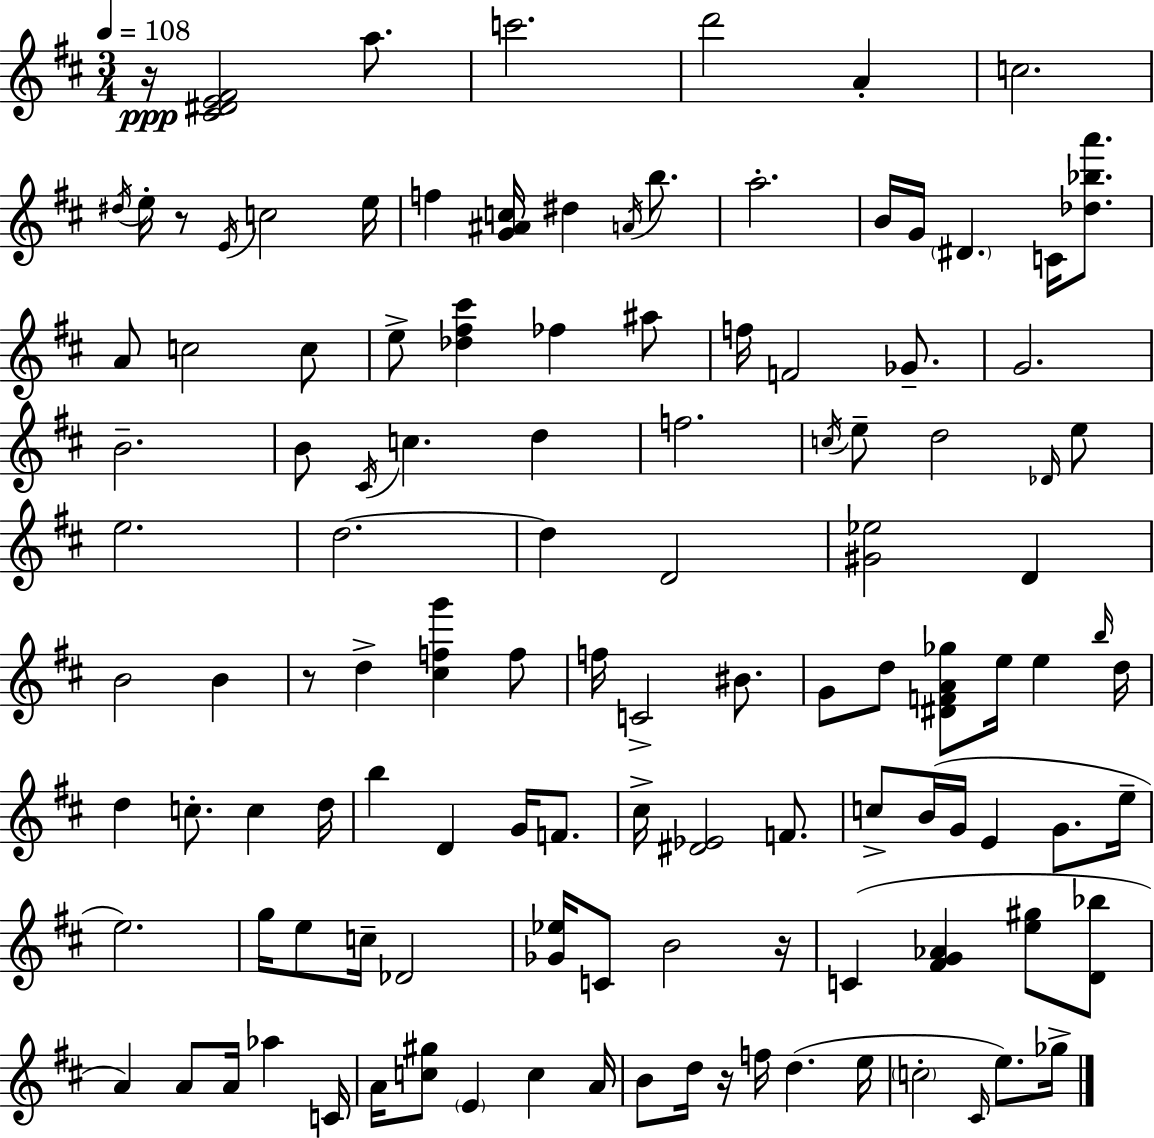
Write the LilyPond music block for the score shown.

{
  \clef treble
  \numericTimeSignature
  \time 3/4
  \key d \major
  \tempo 4 = 108
  r16\ppp <cis' dis' e' fis'>2 a''8. | c'''2. | d'''2 a'4-. | c''2. | \break \acciaccatura { dis''16 } e''16-. r8 \acciaccatura { e'16 } c''2 e''16 | f''4 <g' ais' c''>16 dis''4 \acciaccatura { a'16 } b''8. | a''2.-. | b'16 g'16 \parenthesize dis'4. c'16 <des'' bes'' a'''>8. | \break a'8 c''2 c''8 | e''8-> <des'' fis'' cis'''>4 fes''4 ais''8 | f''16 f'2 ges'8.-- | g'2. | \break b'2.-- | b'8 \acciaccatura { cis'16 } c''4. d''4 | f''2. | \acciaccatura { c''16 } e''8-- d''2 \grace { des'16 } e''8 | \break e''2. | d''2.~ | d''4 d'2 | <gis' ees''>2 d'4 | \break b'2 b'4 | r8 d''4-> <cis'' f'' g'''>4 f''8 | f''16 c'2-> bis'8. | g'8 d''8 <dis' f' a' ges''>8 e''16 e''4 \grace { b''16 } d''16 | \break d''4 c''8.-. c''4 d''16 | b''4 d'4 g'16 f'8. | cis''16-> <dis' ees'>2 f'8. | c''8-> b'16( g'16 e'4 g'8. e''16-- | \break e''2.) | g''16 e''8 c''16-- des'2 | <ges' ees''>16 c'8 b'2 r16 | c'4( <fis' g' aes'>4 <e'' gis''>8 <d' bes''>8 | \break a'4) a'8 a'16 aes''4 c'16 | a'16 <c'' gis''>8 \parenthesize e'4 c''4 a'16 | b'8 d''16 r16 f''16 d''4.( e''16 | \parenthesize c''2-. \grace { cis'16 }) e''8. ges''16-> | \break \bar "|."
}